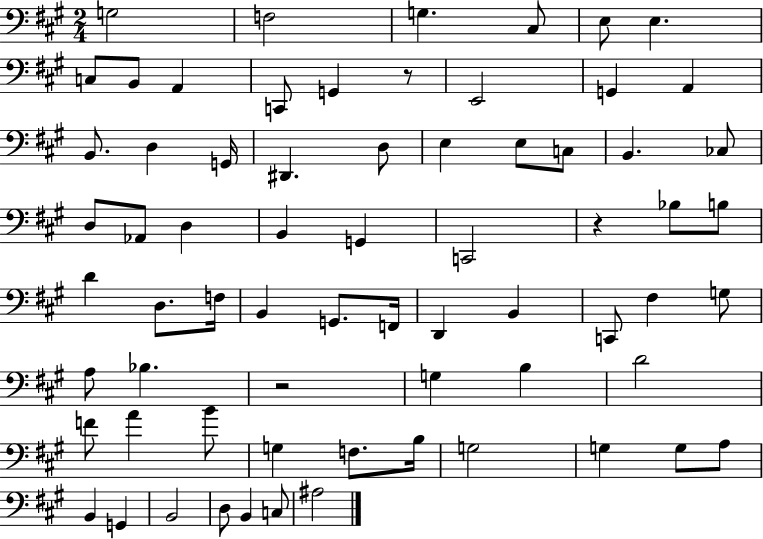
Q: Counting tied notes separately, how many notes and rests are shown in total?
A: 68